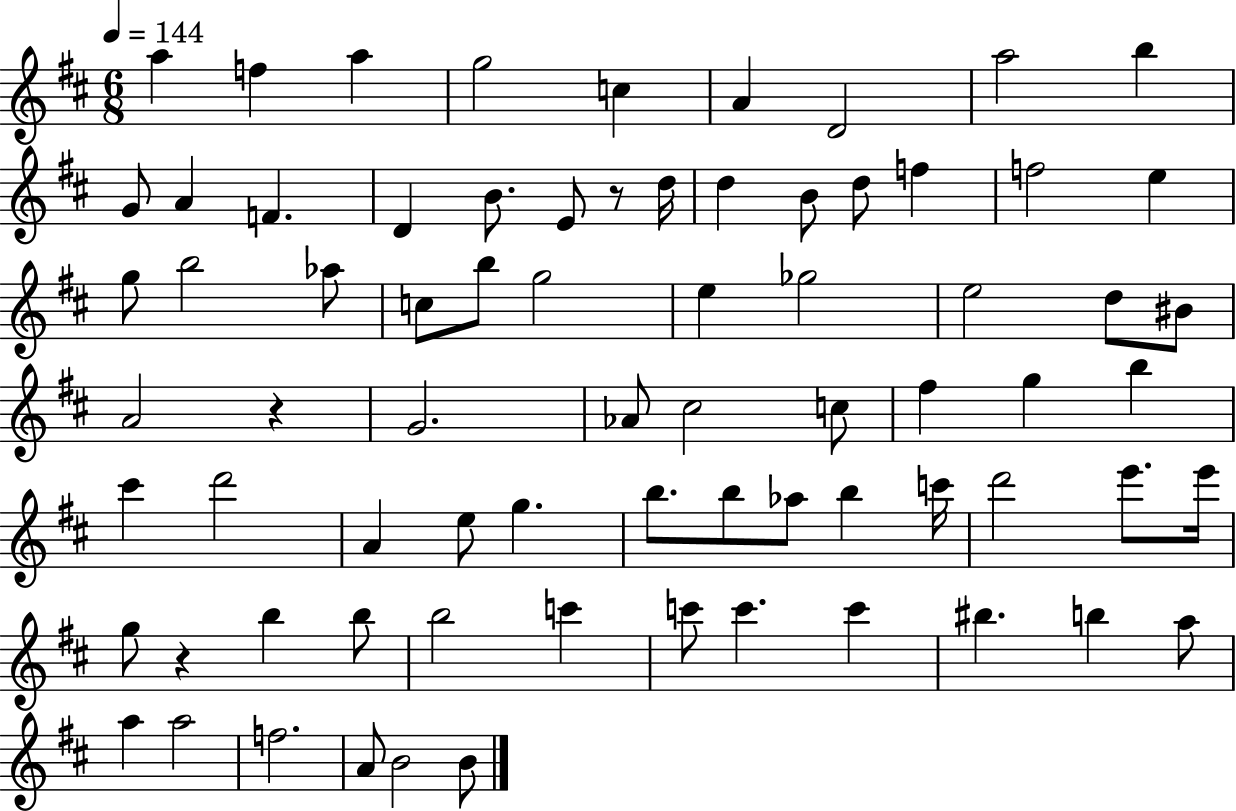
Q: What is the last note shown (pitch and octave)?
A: B4